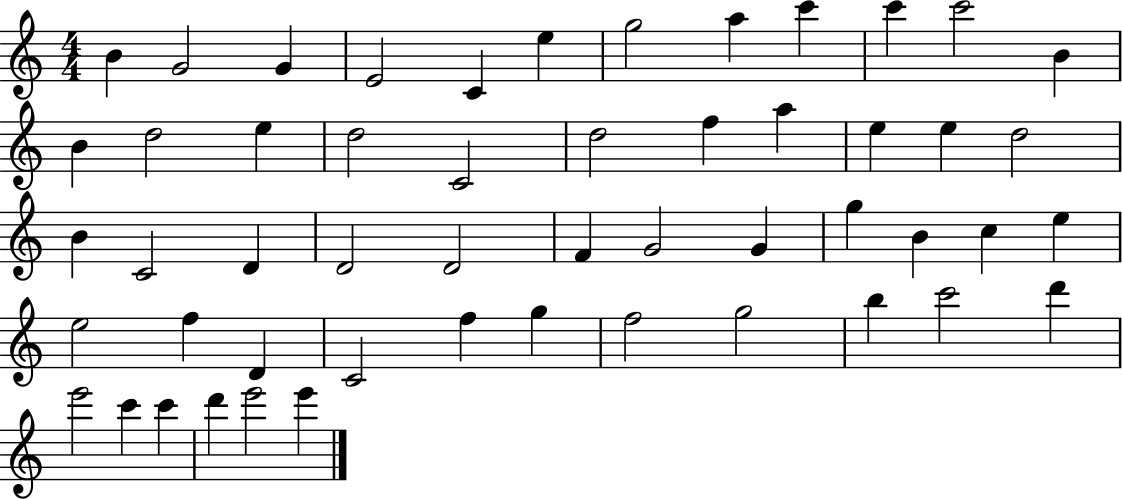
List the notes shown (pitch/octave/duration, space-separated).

B4/q G4/h G4/q E4/h C4/q E5/q G5/h A5/q C6/q C6/q C6/h B4/q B4/q D5/h E5/q D5/h C4/h D5/h F5/q A5/q E5/q E5/q D5/h B4/q C4/h D4/q D4/h D4/h F4/q G4/h G4/q G5/q B4/q C5/q E5/q E5/h F5/q D4/q C4/h F5/q G5/q F5/h G5/h B5/q C6/h D6/q E6/h C6/q C6/q D6/q E6/h E6/q